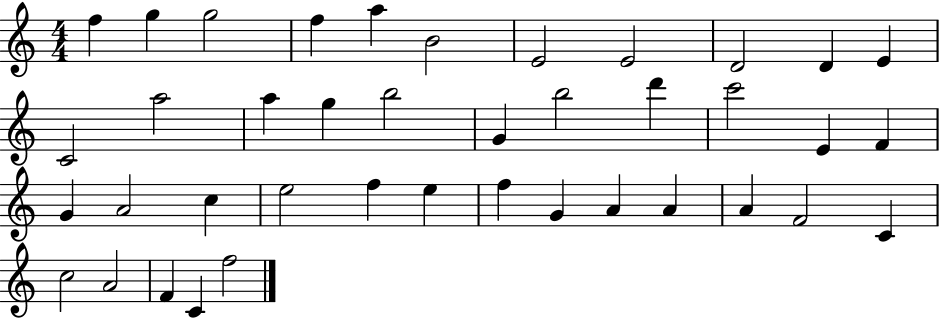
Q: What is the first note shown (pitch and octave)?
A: F5